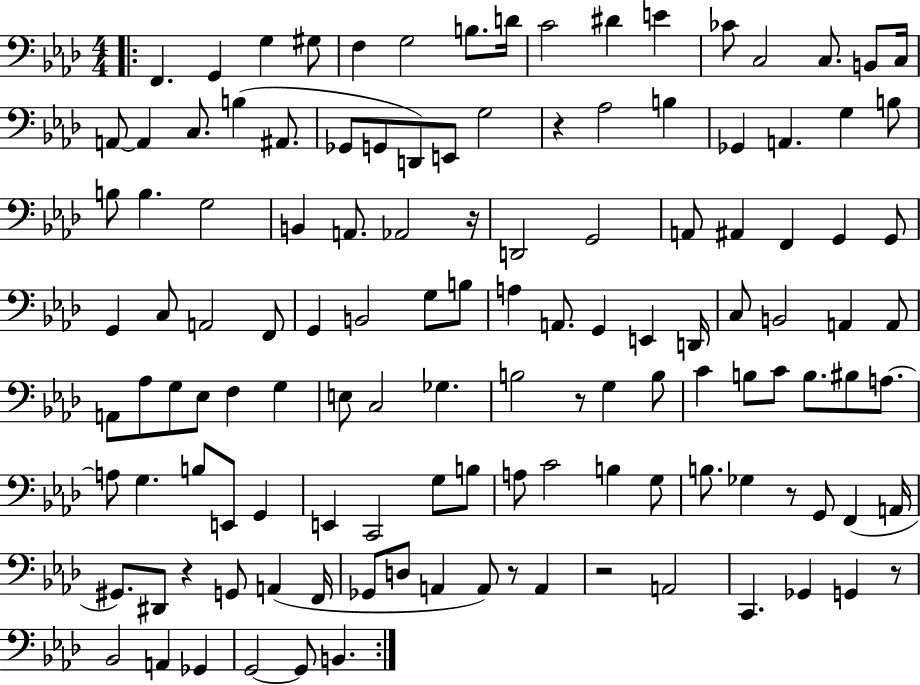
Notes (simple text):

F2/q. G2/q G3/q G#3/e F3/q G3/h B3/e. D4/s C4/h D#4/q E4/q Cb4/e C3/h C3/e. B2/e C3/s A2/e A2/q C3/e. B3/q A#2/e. Gb2/e G2/e D2/e E2/e G3/h R/q Ab3/h B3/q Gb2/q A2/q. G3/q B3/e B3/e B3/q. G3/h B2/q A2/e. Ab2/h R/s D2/h G2/h A2/e A#2/q F2/q G2/q G2/e G2/q C3/e A2/h F2/e G2/q B2/h G3/e B3/e A3/q A2/e. G2/q E2/q D2/s C3/e B2/h A2/q A2/e A2/e Ab3/e G3/e Eb3/e F3/q G3/q E3/e C3/h Gb3/q. B3/h R/e G3/q B3/e C4/q B3/e C4/e B3/e. B#3/e A3/e. A3/e G3/q. B3/e E2/e G2/q E2/q C2/h G3/e B3/e A3/e C4/h B3/q G3/e B3/e. Gb3/q R/e G2/e F2/q A2/s G#2/e. D#2/e R/q G2/e A2/q F2/s Gb2/e D3/e A2/q A2/e R/e A2/q R/h A2/h C2/q. Gb2/q G2/q R/e Bb2/h A2/q Gb2/q G2/h G2/e B2/q.